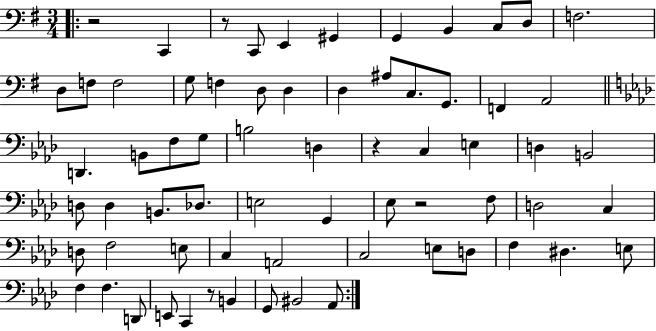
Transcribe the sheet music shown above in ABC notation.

X:1
T:
M:3/4
L:1/8
K:G clef=bass
|: z4 C,,2 | z C,, E,,2 ^G,,2 | G,,2 B,,2 C, D, | =F,6 |
D, =F, =F,4 | G, =F,2 D, D,2 | D,2 ^A, C,3/2 G,,3/2 | =F,,2 A,,4 ||
K:Ab clef=bass
=D,,3 =B,, F, G, | =B,4 =D,2 | z2 C,2 =E,2 | =D,2 =B,,4 |
=D, =D,2 =B,,3/2 _D,3/2 | =E,4 G,,2 | E, z4 F, | =D,4 C,2 |
=D, F,4 =E, | C,2 =A,,4 | C,4 =E, =D, | F,2 ^D,3 =E, |
F,2 F,3 =D,, | =E,, C,,2 z =B,,2 | G,, ^B,,4 A,, :|